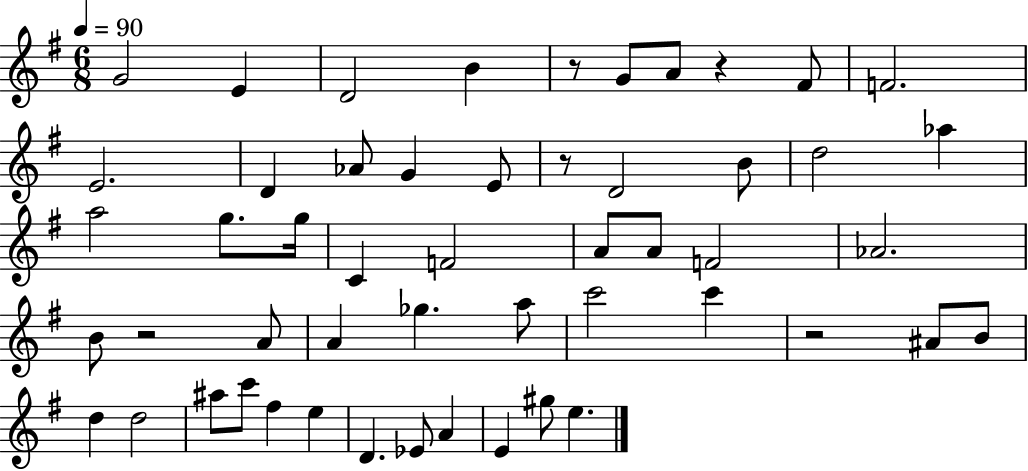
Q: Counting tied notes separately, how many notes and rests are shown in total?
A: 52